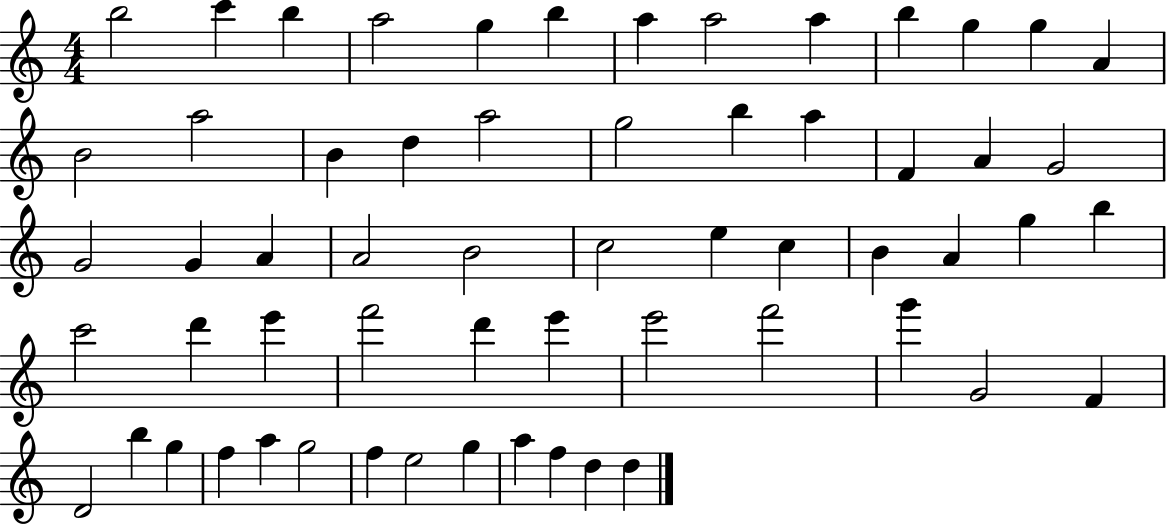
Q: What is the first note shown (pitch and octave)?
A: B5